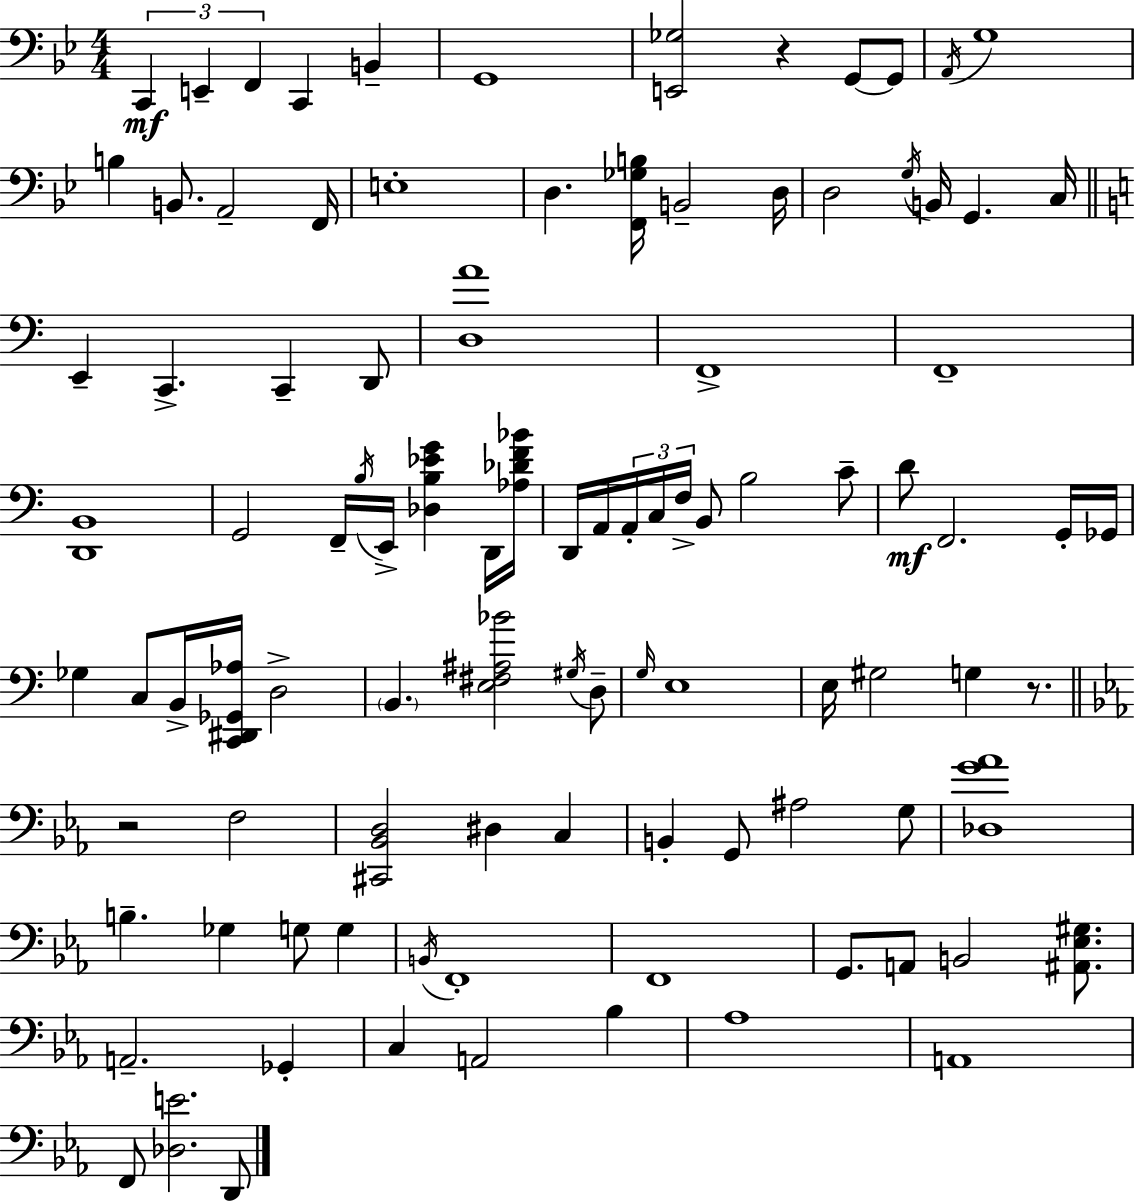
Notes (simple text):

3(C2/q E2/q F2/q) C2/q B2/q G2/w [E2,Gb3]/h R/q G2/e G2/e {A2/s} G3/w B3/q B2/e. A2/h F2/s E3/w D3/q. [F2,Gb3,B3]/s B2/h D3/s D3/h {G3/s} B2/s G2/q. C3/s E2/q C2/q. C2/q D2/e [D3,A4]/w F2/w F2/w [D2,B2]/w G2/h F2/s {B3/s} E2/s [Db3,B3,Eb4,G4]/q D2/s [Ab3,Db4,F4,Bb4]/s D2/s A2/s 3(A2/s C3/s F3/s) B2/e B3/h C4/e D4/e F2/h. G2/s Gb2/s Gb3/q C3/e B2/s [C2,D#2,Gb2,Ab3]/s D3/h B2/q. [E3,F#3,A#3,Bb4]/h {G#3/s} D3/e {G3/s} E3/w E3/s G#3/h G3/q R/e. R/h F3/h [C#2,Bb2,D3]/h D#3/q C3/q B2/q G2/e A#3/h G3/e [Db3,G4,Ab4]/w B3/q. Gb3/q G3/e G3/q {B2/s} F2/w F2/w G2/e. A2/e B2/h [A#2,Eb3,G#3]/e. A2/h. Gb2/q C3/q A2/h Bb3/q Ab3/w A2/w F2/e [Db3,E4]/h. D2/e